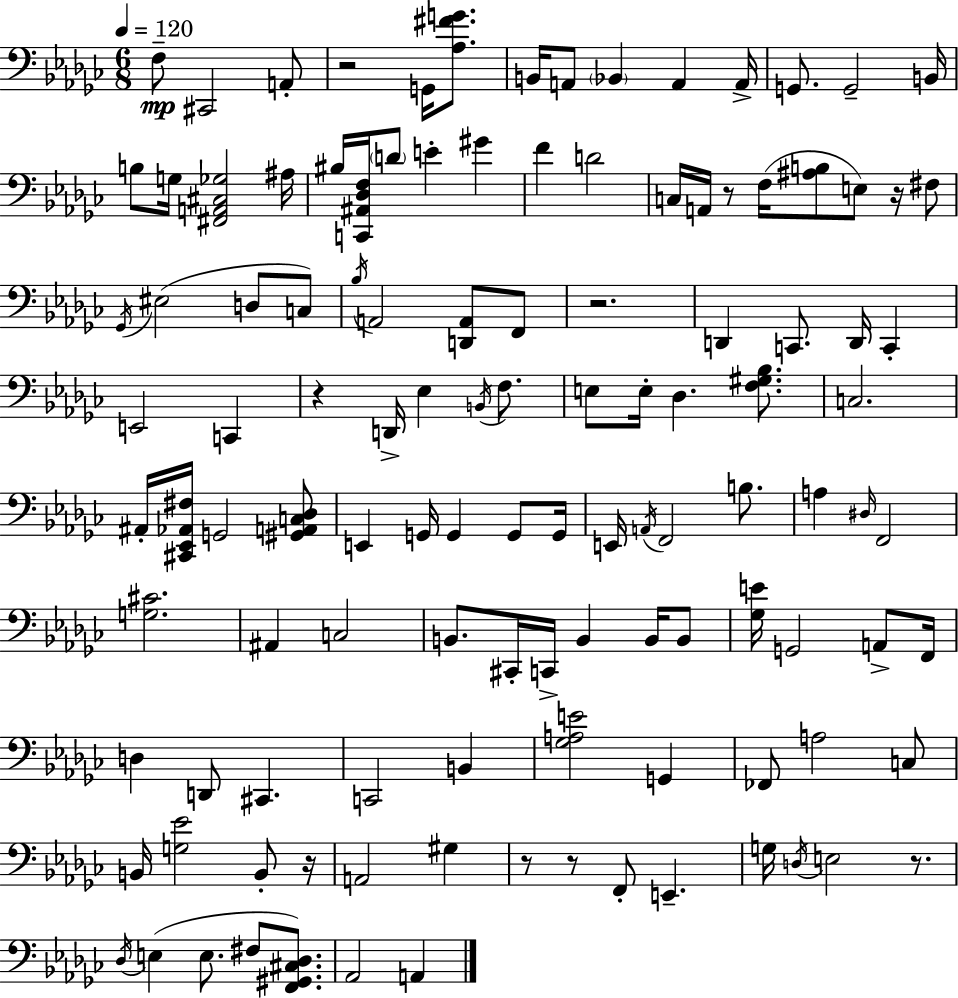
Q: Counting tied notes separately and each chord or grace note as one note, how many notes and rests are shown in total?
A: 118